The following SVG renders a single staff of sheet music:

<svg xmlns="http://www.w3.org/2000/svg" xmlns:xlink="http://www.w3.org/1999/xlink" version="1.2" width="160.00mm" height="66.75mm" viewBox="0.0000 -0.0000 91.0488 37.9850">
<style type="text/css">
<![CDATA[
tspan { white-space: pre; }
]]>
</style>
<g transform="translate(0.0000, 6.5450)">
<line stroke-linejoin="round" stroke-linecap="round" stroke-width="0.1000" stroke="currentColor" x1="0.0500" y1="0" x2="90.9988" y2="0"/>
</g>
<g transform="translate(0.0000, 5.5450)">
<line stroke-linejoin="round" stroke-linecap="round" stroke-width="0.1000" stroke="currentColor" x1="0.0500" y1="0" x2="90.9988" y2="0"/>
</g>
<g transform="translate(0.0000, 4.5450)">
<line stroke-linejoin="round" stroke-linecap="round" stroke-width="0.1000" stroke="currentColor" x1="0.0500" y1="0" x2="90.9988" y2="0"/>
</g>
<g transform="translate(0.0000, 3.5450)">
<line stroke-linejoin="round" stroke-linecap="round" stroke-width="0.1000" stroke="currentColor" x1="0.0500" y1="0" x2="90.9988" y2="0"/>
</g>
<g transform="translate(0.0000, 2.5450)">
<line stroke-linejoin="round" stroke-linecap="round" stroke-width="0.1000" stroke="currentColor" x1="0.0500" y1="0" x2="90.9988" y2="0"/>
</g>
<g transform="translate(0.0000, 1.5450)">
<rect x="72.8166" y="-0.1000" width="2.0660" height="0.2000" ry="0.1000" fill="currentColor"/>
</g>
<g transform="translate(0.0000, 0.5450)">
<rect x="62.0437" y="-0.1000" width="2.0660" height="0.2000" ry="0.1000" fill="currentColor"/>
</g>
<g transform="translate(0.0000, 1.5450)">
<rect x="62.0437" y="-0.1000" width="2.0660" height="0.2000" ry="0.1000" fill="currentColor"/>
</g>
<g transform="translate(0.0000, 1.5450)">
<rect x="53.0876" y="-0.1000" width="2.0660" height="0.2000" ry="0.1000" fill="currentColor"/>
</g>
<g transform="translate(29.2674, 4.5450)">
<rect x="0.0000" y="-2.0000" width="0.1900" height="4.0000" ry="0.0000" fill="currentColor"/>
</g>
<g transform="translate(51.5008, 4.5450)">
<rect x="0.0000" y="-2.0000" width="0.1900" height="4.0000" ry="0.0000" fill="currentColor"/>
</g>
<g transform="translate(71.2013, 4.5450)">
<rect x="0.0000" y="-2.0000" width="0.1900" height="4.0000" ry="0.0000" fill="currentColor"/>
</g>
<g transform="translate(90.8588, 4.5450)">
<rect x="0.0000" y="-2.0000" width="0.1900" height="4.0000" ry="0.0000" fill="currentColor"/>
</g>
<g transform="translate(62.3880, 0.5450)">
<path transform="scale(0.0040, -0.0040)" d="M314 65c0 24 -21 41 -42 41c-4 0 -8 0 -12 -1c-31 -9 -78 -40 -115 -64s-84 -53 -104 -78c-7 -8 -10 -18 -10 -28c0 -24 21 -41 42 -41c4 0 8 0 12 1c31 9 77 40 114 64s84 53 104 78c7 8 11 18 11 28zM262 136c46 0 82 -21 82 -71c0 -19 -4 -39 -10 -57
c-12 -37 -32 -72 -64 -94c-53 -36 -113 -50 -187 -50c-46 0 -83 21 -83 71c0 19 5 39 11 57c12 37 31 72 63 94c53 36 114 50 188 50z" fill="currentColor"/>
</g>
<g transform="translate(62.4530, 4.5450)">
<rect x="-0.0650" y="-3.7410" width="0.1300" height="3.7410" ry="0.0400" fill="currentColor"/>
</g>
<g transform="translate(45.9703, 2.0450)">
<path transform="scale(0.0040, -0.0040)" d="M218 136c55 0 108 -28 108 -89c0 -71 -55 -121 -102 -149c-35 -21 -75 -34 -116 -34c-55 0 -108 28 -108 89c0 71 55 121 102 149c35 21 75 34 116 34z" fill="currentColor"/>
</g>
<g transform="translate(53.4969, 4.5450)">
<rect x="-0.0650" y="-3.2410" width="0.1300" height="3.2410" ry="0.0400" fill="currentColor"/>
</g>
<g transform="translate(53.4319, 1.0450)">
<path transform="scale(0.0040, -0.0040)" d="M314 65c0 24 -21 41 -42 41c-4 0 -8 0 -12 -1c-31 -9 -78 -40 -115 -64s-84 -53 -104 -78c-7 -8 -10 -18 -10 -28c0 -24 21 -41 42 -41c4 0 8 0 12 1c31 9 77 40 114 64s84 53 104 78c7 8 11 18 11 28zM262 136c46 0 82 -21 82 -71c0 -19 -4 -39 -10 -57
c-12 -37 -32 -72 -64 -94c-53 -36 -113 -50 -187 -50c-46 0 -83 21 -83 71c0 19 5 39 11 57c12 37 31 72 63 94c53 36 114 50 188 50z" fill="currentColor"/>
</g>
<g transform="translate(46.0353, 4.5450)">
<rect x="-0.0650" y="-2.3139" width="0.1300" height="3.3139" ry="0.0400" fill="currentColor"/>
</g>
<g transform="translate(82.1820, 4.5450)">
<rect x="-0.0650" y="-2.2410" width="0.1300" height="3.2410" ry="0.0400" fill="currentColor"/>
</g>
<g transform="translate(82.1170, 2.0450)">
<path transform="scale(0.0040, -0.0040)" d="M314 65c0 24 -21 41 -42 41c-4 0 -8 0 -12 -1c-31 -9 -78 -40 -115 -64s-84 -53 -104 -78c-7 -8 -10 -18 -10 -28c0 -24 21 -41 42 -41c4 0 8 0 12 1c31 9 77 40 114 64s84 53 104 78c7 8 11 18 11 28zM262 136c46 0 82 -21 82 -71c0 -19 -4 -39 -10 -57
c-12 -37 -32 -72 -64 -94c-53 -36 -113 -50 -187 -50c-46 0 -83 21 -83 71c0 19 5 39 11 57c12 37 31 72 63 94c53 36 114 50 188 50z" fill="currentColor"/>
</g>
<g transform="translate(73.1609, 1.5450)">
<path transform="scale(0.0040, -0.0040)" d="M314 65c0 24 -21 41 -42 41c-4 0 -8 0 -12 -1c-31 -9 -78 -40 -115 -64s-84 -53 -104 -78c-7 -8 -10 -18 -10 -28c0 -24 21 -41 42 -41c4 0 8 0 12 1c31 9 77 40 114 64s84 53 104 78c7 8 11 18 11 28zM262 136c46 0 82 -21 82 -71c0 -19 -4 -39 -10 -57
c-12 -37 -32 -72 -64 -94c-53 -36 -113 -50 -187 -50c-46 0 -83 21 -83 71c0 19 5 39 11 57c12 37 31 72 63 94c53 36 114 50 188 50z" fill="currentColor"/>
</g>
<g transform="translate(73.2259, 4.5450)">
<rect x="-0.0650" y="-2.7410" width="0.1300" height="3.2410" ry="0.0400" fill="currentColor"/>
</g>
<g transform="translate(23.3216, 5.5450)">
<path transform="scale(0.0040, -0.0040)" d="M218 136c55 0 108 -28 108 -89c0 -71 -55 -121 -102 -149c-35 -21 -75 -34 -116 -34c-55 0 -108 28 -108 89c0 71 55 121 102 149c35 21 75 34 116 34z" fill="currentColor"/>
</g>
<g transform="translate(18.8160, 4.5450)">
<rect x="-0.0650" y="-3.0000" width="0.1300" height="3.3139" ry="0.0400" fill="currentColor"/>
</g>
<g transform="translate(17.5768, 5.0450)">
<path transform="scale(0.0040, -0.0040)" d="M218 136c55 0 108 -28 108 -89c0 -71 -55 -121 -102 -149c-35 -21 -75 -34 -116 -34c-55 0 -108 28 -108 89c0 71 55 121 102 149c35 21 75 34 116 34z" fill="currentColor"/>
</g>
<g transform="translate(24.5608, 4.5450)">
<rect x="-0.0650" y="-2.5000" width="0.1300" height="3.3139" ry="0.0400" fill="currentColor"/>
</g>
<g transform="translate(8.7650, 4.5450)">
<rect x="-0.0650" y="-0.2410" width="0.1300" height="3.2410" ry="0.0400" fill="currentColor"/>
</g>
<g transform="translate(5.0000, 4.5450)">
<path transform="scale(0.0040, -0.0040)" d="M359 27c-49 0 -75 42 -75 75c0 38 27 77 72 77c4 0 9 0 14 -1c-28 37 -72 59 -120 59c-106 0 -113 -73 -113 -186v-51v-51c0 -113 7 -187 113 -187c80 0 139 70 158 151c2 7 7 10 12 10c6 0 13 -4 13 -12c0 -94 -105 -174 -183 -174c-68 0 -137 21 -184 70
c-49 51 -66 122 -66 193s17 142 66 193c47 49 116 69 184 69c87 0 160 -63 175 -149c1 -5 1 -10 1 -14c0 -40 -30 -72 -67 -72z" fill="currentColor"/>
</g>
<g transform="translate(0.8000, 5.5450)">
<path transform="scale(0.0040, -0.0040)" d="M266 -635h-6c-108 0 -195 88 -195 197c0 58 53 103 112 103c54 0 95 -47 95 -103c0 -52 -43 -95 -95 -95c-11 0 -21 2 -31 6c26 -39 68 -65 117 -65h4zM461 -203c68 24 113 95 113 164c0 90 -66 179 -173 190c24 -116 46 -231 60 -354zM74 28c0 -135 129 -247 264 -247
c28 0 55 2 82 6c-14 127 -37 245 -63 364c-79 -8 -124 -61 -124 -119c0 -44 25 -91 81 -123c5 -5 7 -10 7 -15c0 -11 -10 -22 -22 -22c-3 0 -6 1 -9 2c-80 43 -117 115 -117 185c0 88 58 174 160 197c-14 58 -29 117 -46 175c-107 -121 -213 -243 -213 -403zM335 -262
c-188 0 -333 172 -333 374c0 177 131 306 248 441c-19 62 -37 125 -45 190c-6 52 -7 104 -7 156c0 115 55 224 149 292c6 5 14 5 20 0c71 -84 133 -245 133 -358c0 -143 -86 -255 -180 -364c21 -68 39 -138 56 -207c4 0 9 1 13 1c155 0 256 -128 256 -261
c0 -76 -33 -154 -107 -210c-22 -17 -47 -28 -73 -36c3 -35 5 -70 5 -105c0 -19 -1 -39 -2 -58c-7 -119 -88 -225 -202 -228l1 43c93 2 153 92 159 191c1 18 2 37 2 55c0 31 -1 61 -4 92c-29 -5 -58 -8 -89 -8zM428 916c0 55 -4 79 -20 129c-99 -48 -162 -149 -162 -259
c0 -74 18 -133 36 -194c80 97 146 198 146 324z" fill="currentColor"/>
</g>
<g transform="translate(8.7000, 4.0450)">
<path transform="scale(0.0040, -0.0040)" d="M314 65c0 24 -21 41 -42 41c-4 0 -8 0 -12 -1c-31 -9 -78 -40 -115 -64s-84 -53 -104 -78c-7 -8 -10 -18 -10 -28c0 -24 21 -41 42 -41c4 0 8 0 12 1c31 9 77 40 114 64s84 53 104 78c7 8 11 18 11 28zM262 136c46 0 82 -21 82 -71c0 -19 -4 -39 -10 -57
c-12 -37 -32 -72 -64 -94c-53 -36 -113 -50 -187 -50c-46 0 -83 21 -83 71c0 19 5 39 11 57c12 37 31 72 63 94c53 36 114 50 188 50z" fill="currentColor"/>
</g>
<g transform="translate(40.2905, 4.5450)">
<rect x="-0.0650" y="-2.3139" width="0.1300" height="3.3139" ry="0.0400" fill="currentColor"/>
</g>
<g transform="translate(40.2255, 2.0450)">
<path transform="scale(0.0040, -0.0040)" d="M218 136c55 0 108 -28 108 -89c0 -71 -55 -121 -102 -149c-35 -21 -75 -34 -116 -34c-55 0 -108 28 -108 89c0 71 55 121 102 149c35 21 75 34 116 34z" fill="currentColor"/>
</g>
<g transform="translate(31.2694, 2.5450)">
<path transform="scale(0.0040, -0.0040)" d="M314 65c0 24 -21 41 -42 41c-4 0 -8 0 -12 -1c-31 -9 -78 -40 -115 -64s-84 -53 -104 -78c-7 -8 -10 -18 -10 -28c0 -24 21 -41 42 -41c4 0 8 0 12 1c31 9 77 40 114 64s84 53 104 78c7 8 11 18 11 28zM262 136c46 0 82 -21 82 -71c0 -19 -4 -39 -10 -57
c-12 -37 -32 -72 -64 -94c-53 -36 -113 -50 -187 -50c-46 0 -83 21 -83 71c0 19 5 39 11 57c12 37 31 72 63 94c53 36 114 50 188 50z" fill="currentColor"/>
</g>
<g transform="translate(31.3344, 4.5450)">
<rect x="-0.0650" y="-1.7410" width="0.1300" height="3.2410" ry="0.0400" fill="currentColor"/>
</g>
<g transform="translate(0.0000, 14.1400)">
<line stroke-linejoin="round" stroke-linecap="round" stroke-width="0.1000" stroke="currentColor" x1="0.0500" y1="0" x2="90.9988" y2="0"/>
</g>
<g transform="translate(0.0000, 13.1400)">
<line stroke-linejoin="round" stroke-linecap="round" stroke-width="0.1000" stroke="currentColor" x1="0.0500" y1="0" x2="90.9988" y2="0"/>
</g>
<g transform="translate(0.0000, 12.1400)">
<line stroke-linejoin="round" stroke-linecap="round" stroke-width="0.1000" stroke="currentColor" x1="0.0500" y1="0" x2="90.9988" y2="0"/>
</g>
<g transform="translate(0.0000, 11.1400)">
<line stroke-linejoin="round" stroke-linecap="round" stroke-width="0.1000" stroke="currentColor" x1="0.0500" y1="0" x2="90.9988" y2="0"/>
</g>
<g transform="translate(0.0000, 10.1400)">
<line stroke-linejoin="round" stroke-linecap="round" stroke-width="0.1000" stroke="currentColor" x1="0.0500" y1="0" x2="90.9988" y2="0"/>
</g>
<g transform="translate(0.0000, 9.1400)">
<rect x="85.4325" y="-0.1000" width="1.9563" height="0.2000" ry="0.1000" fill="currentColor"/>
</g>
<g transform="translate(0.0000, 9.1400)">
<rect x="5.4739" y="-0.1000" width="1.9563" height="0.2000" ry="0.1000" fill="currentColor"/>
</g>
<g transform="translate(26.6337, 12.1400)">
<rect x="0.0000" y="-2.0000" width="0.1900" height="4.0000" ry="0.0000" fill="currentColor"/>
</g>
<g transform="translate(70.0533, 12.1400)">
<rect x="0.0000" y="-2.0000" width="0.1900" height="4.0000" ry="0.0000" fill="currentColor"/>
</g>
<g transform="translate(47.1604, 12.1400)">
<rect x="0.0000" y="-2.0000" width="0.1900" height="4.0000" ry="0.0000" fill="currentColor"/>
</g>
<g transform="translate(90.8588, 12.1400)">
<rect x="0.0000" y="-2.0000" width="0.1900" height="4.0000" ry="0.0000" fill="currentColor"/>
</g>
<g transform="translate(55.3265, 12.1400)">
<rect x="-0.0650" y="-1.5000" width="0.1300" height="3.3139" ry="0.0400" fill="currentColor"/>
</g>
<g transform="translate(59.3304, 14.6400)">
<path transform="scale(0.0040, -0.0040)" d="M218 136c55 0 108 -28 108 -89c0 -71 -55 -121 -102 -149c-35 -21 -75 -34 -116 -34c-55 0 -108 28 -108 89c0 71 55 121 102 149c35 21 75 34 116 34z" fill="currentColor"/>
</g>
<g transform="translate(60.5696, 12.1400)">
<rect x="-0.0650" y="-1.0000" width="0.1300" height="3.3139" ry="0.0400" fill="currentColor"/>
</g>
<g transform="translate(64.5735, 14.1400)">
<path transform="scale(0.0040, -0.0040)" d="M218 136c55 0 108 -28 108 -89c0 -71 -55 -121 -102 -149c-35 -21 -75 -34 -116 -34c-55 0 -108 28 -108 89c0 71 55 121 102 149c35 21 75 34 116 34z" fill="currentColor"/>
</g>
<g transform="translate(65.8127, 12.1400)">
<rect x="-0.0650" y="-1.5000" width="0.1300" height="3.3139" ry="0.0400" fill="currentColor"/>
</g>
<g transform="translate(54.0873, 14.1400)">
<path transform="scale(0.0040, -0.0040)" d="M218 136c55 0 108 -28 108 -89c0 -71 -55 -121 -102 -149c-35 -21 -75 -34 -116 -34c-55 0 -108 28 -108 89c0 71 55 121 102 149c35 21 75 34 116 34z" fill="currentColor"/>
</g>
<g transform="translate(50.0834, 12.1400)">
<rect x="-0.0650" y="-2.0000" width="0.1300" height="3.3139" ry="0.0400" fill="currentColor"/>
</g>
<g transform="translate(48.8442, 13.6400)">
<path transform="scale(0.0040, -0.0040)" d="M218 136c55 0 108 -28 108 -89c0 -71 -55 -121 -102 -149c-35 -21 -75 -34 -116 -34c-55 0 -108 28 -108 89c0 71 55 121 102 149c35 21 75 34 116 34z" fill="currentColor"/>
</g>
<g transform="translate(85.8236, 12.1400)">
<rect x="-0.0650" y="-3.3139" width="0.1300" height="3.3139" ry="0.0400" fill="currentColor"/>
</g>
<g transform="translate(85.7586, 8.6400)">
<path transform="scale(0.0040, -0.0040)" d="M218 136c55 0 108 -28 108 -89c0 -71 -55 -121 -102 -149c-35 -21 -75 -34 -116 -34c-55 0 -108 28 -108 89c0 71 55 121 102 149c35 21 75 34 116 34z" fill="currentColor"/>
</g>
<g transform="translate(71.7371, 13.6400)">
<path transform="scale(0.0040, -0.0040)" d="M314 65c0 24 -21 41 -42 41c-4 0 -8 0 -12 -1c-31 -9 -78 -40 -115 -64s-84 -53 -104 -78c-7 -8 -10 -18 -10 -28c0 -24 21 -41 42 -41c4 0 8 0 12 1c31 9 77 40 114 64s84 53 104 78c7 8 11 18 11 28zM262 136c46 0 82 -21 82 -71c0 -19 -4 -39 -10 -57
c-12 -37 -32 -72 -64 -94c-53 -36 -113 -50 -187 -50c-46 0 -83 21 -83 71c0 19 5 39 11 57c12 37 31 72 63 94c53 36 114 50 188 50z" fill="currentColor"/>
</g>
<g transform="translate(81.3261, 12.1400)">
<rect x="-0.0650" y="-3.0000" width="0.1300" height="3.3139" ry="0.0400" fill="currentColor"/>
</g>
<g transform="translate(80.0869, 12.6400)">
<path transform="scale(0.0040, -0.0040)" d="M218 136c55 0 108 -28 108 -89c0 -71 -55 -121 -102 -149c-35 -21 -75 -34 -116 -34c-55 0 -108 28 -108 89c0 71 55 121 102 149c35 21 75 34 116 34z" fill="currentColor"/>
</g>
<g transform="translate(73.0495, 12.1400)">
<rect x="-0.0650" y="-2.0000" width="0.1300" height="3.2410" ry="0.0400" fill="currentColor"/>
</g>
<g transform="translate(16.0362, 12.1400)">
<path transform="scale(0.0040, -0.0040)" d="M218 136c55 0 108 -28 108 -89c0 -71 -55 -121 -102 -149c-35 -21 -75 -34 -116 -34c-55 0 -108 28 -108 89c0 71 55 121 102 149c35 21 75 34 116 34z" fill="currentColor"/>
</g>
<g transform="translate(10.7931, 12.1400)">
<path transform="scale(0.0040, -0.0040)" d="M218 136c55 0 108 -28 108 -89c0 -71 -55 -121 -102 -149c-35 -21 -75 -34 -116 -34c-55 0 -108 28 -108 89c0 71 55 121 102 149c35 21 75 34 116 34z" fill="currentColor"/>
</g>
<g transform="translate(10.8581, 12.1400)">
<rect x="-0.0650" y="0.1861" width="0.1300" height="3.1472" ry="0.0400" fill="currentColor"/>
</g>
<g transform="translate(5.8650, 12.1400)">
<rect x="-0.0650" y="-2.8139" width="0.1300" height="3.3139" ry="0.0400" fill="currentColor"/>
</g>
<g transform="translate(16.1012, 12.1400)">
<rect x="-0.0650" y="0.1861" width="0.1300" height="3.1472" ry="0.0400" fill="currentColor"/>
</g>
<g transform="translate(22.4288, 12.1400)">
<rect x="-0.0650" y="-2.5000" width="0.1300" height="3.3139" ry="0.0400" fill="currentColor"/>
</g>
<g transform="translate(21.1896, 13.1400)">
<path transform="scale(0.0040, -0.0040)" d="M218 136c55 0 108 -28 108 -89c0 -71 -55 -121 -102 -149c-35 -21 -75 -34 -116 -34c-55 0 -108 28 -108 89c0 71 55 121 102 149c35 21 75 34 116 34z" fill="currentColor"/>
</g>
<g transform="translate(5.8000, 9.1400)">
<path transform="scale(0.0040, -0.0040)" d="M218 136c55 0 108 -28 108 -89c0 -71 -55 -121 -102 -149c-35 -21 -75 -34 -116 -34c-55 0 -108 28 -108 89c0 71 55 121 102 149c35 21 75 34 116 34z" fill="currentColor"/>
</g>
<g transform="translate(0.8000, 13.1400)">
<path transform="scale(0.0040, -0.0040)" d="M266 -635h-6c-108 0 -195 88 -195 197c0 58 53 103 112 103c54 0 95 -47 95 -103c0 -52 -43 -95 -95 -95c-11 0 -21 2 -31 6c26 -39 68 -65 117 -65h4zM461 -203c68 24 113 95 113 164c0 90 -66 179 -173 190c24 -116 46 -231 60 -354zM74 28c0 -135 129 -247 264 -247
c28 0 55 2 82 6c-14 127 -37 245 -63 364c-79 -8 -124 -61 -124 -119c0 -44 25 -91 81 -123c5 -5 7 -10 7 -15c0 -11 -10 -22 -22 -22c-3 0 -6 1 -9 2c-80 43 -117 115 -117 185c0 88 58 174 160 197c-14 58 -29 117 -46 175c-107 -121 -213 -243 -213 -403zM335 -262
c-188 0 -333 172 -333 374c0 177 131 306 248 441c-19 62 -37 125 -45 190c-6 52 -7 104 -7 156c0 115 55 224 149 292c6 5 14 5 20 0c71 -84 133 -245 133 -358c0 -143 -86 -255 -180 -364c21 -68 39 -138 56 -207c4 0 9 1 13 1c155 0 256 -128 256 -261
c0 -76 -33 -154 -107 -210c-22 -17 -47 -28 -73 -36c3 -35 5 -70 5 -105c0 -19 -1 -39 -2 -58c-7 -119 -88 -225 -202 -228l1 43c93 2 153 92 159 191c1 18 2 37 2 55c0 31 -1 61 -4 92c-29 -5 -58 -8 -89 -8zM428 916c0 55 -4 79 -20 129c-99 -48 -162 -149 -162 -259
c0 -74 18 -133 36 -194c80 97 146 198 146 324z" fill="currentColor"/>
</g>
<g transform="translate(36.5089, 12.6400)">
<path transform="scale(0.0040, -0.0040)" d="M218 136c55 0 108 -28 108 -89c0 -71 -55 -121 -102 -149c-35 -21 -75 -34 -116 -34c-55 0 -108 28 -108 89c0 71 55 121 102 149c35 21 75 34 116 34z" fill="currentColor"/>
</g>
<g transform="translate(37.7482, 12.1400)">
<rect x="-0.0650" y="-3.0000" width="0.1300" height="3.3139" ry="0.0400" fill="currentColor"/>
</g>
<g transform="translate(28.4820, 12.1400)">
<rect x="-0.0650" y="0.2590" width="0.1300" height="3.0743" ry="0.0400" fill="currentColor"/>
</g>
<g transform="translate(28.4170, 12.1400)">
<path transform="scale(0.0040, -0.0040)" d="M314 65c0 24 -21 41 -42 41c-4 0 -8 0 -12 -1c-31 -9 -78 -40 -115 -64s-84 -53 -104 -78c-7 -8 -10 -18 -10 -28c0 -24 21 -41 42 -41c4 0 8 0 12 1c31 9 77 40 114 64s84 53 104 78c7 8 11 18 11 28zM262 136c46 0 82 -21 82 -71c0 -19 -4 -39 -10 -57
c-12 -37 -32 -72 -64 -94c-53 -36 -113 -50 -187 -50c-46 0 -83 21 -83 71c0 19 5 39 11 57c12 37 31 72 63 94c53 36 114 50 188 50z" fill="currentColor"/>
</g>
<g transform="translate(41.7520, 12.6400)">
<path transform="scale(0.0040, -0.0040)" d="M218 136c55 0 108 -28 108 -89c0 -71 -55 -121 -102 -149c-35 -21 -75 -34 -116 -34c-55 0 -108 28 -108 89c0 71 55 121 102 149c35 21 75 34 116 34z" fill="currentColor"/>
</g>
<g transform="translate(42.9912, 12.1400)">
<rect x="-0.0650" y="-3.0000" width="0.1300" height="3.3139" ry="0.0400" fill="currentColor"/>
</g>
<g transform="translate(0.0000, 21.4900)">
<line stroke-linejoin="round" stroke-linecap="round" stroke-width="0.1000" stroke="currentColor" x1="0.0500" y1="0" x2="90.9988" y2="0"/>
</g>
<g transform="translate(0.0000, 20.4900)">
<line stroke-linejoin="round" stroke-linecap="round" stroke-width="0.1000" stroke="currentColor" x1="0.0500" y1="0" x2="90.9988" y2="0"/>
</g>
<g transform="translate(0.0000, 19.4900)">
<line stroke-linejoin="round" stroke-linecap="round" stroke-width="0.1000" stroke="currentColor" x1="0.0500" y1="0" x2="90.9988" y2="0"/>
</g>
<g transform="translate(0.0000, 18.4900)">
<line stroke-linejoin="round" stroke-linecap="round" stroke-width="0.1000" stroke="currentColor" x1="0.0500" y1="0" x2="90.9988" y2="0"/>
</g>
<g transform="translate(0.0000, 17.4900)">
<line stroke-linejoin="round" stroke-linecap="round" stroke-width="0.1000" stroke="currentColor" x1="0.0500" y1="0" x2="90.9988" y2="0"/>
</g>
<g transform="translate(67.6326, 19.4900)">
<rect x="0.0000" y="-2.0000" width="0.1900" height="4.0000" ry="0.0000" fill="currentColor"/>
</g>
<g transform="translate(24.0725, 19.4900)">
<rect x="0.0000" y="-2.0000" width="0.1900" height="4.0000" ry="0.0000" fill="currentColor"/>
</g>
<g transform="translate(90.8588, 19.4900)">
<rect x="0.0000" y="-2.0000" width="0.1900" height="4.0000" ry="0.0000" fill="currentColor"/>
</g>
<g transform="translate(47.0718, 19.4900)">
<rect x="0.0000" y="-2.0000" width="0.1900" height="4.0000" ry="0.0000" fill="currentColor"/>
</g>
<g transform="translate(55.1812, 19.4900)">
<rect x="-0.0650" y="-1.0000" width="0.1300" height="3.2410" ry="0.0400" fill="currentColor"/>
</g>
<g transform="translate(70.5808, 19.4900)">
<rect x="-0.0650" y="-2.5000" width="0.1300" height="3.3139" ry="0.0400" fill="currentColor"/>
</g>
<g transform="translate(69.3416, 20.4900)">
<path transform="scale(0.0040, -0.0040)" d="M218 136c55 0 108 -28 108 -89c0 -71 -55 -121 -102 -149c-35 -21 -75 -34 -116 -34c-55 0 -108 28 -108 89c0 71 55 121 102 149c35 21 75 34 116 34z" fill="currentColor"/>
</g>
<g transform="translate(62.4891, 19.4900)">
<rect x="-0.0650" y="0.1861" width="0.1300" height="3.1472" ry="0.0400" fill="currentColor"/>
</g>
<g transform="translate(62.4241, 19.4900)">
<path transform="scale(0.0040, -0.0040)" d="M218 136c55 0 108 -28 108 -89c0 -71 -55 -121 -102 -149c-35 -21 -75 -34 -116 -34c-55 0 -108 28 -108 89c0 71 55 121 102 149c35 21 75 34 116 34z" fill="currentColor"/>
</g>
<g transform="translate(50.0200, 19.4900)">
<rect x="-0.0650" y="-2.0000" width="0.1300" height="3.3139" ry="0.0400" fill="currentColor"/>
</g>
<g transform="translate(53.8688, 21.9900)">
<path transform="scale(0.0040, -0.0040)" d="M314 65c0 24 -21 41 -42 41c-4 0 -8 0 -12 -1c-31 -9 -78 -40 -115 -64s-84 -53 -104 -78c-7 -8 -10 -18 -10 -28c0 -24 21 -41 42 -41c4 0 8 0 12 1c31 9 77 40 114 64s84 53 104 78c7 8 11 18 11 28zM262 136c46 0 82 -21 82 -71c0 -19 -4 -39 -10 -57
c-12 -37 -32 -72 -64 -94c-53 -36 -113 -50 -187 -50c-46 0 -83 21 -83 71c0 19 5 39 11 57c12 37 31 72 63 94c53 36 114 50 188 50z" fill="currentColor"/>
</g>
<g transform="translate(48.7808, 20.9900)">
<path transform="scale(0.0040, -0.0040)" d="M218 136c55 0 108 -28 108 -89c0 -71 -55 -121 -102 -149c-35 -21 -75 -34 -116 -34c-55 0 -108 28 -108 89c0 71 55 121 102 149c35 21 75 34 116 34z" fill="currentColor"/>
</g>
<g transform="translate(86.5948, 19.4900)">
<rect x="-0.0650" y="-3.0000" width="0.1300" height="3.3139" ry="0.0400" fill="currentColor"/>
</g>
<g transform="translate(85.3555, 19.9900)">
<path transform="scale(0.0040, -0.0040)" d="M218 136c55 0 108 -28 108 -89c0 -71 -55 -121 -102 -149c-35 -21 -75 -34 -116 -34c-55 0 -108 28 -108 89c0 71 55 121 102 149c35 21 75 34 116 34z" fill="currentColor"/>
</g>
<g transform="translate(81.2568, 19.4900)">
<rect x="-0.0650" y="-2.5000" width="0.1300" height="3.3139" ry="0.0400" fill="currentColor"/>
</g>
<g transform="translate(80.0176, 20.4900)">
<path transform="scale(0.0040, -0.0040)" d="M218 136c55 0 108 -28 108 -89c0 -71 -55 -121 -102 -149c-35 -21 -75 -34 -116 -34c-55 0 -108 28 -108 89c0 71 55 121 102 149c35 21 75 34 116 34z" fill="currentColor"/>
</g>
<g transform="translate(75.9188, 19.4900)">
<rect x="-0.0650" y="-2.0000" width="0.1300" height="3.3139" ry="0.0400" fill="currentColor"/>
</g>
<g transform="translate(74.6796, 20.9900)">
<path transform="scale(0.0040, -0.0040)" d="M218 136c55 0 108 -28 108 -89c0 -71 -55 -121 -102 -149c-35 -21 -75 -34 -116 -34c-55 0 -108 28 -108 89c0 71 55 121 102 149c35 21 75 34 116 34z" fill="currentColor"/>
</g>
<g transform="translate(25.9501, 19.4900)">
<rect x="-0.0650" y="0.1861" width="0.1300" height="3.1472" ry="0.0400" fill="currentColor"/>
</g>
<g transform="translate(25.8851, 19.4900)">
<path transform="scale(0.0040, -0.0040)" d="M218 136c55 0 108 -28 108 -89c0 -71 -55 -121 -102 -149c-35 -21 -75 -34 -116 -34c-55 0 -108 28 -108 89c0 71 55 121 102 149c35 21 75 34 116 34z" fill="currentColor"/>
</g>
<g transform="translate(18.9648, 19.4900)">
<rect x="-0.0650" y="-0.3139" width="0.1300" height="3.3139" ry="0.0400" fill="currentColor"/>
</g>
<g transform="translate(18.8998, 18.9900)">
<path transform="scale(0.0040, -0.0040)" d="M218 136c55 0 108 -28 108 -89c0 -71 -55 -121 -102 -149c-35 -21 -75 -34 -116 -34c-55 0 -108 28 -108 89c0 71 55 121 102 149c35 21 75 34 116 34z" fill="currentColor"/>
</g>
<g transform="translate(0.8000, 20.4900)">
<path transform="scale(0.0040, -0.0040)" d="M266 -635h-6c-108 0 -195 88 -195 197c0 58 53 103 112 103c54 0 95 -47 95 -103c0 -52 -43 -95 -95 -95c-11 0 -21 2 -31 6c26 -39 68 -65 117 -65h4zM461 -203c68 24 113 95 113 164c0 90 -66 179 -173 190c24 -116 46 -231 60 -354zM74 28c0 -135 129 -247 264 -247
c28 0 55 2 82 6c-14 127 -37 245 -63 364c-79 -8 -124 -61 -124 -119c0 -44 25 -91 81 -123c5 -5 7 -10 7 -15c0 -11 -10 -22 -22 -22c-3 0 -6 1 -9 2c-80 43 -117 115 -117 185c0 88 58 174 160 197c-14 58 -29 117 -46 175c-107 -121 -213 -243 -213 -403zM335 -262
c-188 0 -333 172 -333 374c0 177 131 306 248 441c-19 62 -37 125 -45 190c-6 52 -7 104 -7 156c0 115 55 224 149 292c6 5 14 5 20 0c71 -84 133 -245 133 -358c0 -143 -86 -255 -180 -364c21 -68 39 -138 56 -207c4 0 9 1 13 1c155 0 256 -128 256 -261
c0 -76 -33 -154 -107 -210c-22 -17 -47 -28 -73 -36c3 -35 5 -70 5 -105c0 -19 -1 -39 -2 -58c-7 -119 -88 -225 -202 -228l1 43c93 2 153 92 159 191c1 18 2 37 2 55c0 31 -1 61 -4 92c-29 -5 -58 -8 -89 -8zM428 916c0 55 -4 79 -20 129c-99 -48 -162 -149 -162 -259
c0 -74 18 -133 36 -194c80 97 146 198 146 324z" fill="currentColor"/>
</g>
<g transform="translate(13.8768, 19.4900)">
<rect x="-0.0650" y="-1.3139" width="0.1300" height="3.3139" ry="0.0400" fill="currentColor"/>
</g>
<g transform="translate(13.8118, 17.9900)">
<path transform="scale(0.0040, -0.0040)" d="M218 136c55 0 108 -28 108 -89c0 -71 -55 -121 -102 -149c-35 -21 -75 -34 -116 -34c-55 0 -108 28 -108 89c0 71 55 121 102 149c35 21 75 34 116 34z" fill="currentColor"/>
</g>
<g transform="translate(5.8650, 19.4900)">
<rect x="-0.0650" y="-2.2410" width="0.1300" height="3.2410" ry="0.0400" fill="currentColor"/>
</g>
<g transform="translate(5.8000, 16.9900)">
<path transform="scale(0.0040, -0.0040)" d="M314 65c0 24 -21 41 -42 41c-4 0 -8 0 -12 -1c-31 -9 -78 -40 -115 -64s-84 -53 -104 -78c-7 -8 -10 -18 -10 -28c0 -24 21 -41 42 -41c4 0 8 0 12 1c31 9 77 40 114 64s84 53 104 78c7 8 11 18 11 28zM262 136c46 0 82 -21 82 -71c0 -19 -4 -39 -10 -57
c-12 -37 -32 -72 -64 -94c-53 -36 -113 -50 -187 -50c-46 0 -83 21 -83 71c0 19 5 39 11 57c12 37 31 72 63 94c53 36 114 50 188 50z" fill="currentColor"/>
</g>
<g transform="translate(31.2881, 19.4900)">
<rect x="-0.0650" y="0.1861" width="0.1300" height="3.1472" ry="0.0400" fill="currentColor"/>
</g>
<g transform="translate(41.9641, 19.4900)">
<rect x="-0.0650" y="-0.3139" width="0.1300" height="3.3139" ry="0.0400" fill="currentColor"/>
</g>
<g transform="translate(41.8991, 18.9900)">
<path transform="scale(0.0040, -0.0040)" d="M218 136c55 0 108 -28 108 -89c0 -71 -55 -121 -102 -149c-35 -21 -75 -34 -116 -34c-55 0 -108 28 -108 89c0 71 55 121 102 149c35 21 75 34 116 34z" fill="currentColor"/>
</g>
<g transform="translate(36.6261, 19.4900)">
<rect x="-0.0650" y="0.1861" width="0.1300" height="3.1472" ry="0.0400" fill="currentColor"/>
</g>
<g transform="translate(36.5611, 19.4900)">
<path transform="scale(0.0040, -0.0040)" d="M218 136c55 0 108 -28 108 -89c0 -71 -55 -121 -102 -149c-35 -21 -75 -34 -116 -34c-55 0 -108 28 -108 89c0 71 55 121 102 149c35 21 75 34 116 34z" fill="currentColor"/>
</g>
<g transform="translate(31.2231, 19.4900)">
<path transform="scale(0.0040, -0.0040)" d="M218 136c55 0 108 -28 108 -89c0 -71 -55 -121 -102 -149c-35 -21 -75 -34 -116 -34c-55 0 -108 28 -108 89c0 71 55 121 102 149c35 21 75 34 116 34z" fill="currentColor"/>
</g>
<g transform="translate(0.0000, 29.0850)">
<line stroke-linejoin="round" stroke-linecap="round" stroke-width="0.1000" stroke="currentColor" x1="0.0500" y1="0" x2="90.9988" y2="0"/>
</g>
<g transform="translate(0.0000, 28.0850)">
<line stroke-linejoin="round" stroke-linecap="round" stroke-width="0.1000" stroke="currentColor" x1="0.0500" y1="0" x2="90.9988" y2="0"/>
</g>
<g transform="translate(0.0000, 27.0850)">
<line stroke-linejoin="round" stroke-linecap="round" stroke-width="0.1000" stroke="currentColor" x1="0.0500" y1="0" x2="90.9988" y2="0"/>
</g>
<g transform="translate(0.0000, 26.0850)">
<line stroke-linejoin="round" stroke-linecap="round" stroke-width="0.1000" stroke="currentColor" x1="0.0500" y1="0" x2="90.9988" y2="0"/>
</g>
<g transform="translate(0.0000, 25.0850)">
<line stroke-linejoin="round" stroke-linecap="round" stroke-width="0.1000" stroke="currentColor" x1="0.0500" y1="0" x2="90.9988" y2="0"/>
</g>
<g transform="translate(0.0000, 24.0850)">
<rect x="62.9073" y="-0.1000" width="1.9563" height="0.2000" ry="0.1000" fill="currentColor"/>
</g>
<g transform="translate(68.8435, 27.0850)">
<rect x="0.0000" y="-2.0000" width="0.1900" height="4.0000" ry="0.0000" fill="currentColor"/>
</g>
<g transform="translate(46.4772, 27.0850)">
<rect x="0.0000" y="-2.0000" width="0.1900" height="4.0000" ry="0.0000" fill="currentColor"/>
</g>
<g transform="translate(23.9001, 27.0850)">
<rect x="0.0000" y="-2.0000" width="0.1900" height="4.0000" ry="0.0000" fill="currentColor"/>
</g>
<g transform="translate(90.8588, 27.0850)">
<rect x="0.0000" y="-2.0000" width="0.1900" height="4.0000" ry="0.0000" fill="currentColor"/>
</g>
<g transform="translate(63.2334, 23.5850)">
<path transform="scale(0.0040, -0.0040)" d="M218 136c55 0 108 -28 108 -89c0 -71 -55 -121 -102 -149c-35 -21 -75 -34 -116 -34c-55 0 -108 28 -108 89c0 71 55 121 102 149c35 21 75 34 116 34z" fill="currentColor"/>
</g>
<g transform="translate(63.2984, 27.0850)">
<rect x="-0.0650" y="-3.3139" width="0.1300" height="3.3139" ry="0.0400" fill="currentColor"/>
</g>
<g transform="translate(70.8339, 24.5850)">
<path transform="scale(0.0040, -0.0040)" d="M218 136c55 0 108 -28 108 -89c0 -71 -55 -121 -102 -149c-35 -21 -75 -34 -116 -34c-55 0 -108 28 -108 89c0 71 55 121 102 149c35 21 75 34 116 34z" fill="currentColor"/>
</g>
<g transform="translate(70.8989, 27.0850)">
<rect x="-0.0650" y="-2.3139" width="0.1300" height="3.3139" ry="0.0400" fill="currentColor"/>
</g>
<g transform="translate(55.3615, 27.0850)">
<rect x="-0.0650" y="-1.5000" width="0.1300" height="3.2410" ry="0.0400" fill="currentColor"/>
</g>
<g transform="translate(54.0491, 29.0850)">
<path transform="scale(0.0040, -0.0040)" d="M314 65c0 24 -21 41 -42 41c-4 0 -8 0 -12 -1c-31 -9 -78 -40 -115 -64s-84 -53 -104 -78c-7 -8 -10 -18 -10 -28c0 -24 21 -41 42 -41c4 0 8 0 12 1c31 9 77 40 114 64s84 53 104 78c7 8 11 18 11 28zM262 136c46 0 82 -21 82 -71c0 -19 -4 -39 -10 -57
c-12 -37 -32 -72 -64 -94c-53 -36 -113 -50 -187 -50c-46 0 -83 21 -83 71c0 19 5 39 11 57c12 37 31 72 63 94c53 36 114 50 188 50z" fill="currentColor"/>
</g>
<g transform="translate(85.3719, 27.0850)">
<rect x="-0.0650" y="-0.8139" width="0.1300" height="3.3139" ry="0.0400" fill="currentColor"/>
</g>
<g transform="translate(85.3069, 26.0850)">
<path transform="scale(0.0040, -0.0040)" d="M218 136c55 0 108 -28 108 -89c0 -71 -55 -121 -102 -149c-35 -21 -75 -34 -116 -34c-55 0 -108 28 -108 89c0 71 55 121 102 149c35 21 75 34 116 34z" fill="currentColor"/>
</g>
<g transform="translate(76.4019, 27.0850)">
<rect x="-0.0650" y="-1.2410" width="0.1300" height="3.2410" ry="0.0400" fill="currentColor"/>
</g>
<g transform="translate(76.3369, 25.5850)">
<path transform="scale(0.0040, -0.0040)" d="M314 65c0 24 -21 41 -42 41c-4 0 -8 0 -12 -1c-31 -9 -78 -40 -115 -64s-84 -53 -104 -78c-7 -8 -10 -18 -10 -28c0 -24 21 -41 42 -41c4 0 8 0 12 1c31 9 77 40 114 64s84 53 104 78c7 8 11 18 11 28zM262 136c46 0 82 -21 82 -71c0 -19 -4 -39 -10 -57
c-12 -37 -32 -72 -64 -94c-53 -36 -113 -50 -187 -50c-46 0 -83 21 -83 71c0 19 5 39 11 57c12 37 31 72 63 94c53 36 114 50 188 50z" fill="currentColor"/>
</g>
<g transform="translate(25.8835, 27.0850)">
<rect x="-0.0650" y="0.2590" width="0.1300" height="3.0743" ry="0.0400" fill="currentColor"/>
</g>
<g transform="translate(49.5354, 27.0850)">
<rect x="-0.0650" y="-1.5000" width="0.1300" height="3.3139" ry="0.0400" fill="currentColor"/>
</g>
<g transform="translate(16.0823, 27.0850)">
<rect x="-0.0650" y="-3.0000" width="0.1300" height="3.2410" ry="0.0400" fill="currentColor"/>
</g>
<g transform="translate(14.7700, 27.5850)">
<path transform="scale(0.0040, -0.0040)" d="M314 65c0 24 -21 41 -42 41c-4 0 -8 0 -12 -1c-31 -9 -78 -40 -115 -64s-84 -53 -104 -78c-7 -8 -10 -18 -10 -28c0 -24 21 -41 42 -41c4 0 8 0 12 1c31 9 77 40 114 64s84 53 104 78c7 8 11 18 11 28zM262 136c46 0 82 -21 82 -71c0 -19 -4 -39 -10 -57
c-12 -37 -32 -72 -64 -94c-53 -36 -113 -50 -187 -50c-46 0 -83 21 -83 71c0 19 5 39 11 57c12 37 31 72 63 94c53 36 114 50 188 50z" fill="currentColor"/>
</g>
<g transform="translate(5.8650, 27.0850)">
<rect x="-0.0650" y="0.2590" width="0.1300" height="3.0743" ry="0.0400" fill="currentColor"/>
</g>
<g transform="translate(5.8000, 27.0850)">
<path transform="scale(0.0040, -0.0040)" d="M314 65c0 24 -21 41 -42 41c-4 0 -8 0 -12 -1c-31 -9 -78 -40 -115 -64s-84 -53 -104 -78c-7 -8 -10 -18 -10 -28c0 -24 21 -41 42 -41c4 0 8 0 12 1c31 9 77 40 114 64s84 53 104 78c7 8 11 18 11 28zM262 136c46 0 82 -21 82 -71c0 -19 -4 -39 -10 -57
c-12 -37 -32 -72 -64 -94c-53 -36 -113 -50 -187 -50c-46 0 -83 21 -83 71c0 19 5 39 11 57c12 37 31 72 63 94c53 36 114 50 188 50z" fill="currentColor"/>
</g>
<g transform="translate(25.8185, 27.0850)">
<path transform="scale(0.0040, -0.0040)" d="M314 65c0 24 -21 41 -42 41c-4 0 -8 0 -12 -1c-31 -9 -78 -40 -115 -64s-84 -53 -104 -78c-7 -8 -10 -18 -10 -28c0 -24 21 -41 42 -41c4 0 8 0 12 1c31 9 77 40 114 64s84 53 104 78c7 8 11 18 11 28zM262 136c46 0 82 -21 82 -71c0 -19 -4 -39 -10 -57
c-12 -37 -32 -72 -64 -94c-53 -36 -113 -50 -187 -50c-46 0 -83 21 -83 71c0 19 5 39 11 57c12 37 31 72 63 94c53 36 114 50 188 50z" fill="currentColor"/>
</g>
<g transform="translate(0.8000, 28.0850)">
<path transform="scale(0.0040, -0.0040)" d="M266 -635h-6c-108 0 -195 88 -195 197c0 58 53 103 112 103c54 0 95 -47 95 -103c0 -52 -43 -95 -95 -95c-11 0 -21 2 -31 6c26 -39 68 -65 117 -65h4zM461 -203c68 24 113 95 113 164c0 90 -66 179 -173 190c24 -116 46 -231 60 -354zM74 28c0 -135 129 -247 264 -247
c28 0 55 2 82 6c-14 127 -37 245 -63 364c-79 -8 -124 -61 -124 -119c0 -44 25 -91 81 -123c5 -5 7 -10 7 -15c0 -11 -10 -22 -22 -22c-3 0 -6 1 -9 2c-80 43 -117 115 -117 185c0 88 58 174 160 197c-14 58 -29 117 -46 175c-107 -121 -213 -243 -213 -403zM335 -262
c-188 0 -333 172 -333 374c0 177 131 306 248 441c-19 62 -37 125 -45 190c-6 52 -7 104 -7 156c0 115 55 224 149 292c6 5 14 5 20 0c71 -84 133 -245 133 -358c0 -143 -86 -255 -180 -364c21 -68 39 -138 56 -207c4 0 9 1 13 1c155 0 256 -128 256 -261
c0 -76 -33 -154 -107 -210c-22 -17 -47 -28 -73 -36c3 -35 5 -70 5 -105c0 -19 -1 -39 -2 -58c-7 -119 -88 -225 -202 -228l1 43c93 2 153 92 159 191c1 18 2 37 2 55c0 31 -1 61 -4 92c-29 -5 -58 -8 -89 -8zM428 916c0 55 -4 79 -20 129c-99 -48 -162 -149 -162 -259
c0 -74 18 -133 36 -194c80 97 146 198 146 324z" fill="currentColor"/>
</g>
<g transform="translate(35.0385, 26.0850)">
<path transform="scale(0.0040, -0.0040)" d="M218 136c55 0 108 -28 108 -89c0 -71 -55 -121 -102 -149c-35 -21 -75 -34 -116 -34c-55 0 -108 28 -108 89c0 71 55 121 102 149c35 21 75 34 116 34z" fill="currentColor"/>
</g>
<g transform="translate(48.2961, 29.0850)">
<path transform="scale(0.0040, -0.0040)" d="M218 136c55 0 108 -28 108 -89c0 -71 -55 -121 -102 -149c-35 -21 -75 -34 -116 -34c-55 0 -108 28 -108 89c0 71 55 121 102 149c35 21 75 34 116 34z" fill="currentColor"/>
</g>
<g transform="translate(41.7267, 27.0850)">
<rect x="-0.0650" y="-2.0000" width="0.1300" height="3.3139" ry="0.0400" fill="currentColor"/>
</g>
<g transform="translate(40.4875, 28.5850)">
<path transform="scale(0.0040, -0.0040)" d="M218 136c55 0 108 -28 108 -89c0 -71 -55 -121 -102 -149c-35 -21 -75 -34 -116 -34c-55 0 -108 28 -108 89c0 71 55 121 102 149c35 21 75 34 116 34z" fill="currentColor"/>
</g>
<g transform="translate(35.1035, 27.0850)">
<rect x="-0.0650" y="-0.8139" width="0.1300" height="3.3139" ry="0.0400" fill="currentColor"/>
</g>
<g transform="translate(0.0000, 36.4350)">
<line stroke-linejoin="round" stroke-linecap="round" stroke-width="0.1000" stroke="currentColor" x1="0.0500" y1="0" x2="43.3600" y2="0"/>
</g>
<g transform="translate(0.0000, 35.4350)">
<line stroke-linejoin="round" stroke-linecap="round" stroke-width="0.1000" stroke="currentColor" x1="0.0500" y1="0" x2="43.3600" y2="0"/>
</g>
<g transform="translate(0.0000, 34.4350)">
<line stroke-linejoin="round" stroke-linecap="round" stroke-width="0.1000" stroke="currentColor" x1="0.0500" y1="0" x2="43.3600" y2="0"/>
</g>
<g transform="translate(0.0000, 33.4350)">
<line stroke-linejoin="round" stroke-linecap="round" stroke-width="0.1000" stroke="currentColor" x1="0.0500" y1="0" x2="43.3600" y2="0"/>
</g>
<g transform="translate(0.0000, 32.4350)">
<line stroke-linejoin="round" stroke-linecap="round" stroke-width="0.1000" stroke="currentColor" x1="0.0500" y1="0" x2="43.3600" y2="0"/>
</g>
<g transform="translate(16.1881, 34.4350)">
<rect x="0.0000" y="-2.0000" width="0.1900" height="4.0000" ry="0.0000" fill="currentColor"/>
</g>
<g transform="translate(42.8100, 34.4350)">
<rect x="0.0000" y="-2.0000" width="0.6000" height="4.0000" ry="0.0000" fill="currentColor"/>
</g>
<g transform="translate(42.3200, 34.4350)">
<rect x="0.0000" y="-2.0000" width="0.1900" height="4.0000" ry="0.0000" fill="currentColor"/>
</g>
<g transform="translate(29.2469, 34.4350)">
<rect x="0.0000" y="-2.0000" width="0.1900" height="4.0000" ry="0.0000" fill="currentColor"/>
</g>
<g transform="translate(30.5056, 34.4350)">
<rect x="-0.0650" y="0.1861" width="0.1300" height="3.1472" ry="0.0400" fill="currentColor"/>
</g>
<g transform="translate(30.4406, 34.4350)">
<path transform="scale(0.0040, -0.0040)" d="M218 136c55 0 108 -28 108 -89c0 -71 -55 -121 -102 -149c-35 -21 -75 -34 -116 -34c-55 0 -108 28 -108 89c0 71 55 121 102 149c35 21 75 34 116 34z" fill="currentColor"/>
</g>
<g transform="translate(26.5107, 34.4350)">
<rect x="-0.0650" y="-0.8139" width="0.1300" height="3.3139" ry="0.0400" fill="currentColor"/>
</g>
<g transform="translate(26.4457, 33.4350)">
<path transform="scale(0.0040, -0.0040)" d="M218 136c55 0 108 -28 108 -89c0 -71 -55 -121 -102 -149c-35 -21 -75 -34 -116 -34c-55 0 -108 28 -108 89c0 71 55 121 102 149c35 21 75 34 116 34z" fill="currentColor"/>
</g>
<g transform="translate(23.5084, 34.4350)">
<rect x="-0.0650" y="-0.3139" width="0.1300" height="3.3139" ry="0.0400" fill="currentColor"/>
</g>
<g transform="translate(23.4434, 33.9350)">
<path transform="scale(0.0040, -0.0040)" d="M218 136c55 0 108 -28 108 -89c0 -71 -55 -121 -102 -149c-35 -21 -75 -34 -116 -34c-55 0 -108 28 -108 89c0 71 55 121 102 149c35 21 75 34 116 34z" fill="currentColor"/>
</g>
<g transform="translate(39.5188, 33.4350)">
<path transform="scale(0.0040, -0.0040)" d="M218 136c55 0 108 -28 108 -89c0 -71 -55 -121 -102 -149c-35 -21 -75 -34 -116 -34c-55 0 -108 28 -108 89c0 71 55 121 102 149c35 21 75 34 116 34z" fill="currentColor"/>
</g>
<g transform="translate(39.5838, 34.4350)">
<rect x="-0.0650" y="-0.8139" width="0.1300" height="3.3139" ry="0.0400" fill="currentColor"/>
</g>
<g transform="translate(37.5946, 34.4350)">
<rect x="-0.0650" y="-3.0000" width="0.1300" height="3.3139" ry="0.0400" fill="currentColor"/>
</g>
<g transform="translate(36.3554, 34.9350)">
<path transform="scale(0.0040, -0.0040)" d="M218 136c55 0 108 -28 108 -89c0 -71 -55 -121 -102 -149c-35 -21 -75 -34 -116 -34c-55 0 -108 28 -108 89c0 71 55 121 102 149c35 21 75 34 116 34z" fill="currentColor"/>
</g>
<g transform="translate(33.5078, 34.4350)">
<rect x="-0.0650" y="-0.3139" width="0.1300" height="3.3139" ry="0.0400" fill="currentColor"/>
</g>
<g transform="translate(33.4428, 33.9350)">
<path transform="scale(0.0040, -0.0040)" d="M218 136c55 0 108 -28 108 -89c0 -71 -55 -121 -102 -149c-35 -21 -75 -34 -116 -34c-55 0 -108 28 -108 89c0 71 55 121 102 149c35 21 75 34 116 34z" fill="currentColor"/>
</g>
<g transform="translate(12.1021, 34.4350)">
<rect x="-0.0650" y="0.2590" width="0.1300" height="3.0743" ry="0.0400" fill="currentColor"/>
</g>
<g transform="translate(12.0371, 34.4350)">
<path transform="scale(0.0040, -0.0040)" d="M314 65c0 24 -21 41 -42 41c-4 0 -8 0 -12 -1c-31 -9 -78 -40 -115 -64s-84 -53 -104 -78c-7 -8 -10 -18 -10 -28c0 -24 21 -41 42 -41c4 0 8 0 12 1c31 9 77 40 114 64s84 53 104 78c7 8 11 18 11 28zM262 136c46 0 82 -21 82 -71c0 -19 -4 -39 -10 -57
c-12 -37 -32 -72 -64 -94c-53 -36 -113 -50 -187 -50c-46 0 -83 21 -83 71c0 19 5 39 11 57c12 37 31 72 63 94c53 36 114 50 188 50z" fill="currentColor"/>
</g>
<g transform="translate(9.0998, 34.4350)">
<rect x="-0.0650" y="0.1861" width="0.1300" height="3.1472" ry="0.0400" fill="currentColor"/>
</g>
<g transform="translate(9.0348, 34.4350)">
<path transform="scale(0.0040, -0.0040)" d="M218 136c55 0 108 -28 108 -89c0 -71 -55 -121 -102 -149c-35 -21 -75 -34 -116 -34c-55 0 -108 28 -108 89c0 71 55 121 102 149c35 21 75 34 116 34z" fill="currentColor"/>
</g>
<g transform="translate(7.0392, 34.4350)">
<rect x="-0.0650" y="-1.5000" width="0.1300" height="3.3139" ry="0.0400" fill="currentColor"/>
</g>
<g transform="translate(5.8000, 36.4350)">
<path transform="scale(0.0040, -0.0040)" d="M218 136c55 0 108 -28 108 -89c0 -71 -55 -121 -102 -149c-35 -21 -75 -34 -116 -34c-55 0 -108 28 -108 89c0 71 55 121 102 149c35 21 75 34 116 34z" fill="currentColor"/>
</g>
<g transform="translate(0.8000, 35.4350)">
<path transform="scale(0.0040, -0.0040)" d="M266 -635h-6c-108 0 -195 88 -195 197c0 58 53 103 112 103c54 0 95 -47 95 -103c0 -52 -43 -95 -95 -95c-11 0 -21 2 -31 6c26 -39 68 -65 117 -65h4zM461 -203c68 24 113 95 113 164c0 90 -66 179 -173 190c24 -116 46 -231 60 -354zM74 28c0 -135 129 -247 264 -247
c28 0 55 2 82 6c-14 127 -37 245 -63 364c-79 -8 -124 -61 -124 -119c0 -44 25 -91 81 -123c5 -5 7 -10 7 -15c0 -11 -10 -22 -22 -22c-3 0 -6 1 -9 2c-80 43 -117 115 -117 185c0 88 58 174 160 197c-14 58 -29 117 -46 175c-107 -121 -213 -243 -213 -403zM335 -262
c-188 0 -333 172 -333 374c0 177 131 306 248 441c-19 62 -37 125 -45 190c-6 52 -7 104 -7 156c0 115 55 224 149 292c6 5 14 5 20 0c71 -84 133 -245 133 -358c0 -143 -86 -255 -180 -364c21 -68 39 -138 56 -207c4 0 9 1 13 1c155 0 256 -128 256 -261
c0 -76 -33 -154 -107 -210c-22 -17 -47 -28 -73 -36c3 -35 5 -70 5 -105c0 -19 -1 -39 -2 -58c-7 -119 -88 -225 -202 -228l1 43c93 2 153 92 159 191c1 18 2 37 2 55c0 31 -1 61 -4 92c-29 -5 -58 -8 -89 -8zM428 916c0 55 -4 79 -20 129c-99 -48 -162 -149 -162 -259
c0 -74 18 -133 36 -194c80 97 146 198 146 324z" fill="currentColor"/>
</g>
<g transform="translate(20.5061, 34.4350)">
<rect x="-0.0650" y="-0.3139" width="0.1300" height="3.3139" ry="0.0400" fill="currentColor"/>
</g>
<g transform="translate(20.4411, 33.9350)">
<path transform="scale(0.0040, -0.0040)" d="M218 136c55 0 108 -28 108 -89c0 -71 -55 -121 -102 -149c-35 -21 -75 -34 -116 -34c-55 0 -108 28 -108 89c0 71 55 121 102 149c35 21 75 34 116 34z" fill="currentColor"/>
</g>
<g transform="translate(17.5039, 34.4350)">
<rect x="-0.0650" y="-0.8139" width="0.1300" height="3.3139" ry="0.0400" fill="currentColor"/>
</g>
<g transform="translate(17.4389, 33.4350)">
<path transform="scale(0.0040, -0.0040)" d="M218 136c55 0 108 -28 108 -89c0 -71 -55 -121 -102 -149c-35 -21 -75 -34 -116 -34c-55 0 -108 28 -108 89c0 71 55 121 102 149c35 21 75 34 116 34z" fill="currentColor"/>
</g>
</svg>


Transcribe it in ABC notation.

X:1
T:
M:C
L:1/8
K:C
c4 A2 G2 | f4 g2 g2 | b4 c'4 | a4 g4 |
a2 B2 B2 G2 | B4 A2 A2 | F2 E2 D2 E2 | F4 A2 b2 |
g4 e2 c2 | B2 B2 B2 c2 | F2 D4 B2 | G2 F2 G2 A2 |
B4 A4 | B4 d2 F2 | E2 E4 b2 | g2 e4 d2 |
E2 B2 B4 | d2 c2 c2 d2 | B2 c2 A2 d2 |]